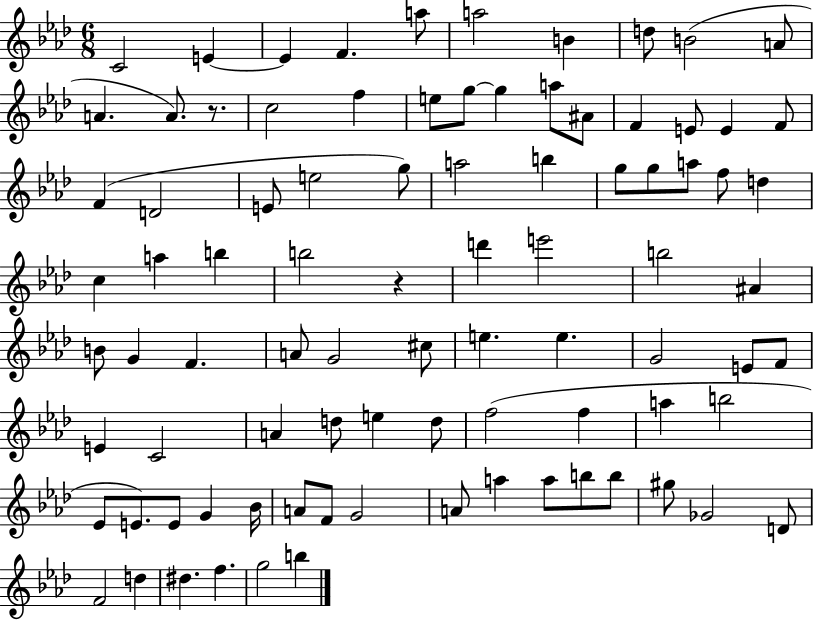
{
  \clef treble
  \numericTimeSignature
  \time 6/8
  \key aes \major
  c'2 e'4~ | e'4 f'4. a''8 | a''2 b'4 | d''8 b'2( a'8 | \break a'4. a'8.) r8. | c''2 f''4 | e''8 g''8~ g''4 a''8 ais'8 | f'4 e'8 e'4 f'8 | \break f'4( d'2 | e'8 e''2 g''8) | a''2 b''4 | g''8 g''8 a''8 f''8 d''4 | \break c''4 a''4 b''4 | b''2 r4 | d'''4 e'''2 | b''2 ais'4 | \break b'8 g'4 f'4. | a'8 g'2 cis''8 | e''4. e''4. | g'2 e'8 f'8 | \break e'4 c'2 | a'4 d''8 e''4 d''8 | f''2( f''4 | a''4 b''2 | \break ees'8 e'8.) e'8 g'4 bes'16 | a'8 f'8 g'2 | a'8 a''4 a''8 b''8 b''8 | gis''8 ges'2 d'8 | \break f'2 d''4 | dis''4. f''4. | g''2 b''4 | \bar "|."
}